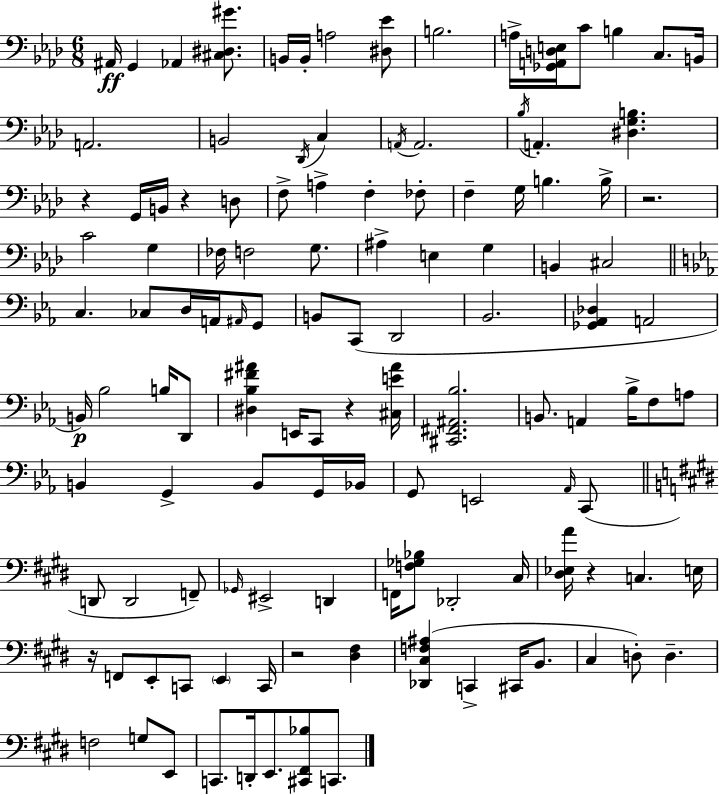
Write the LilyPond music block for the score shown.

{
  \clef bass
  \numericTimeSignature
  \time 6/8
  \key f \minor
  ais,16\ff g,4 aes,4 <cis dis gis'>8. | b,16 b,16-. a2 <dis ees'>8 | b2. | a16-> <ges, a, d e>16 c'8 b4 c8. b,16 | \break a,2. | b,2 \acciaccatura { des,16 } c4 | \acciaccatura { a,16 } a,2. | \acciaccatura { bes16 } a,4.-. <dis g b>4. | \break r4 g,16 b,16 r4 d8 | f8-> a4-> f4-. fes8-. | f4-- g16 b4. b16-> | r2. | \break c'2 g4 | fes16 f2 g8. | ais4-> e4 g4 | b,4 cis2 | \break \bar "||" \break \key ees \major c4. ces8 d16 a,16 \grace { ais,16 } g,8 | b,8 c,8( d,2 | bes,2. | <ges, aes, des>4 a,2 | \break b,16\p) bes2 b16 d,8 | <dis bes fis' ais'>4 e,16 c,8 r4 <cis e' ais'>16 | <cis, fis, ais, bes>2. | b,8. a,4 bes16-> f8 a8 | \break b,4 g,4-> b,8 g,16 bes,16 | g,8 e,2 \grace { aes,16 }( c,8 | \bar "||" \break \key e \major d,8 d,2 f,8--) | \grace { ges,16 } eis,2-> d,4 | f,16 <f ges bes>8 des,2-. cis16 | <dis ees a'>16 r4 c4. e16 | \break r16 f,8 e,8-. c,8 \parenthesize e,4 c,16 | r2 <dis fis>4 | <des, cis f ais>4( c,4-> cis,16 b,8. | cis4 d8-.) d4.-- | \break f2 g8 e,8 | c,8. d,16-. e,8. <cis, fis, bes>8 c,8. | \bar "|."
}